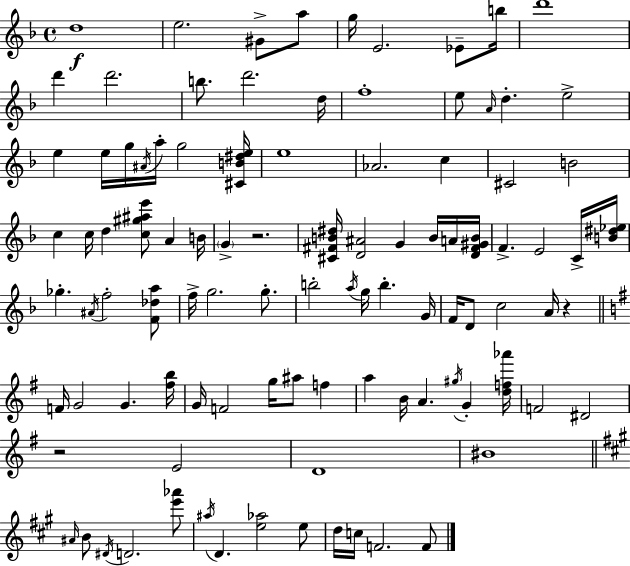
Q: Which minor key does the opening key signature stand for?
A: D minor